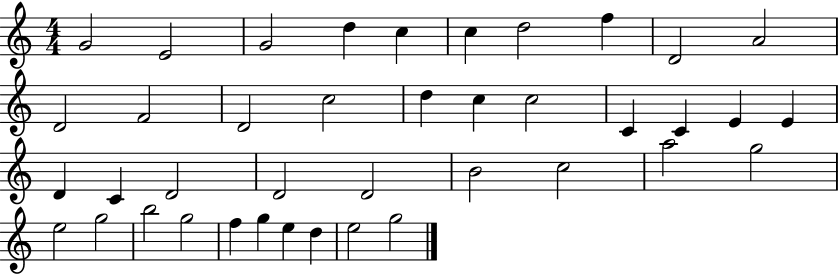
G4/h E4/h G4/h D5/q C5/q C5/q D5/h F5/q D4/h A4/h D4/h F4/h D4/h C5/h D5/q C5/q C5/h C4/q C4/q E4/q E4/q D4/q C4/q D4/h D4/h D4/h B4/h C5/h A5/h G5/h E5/h G5/h B5/h G5/h F5/q G5/q E5/q D5/q E5/h G5/h